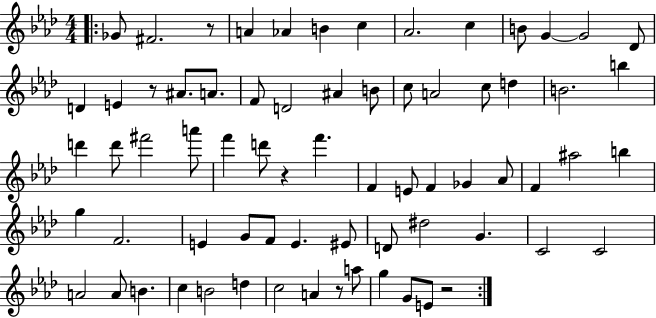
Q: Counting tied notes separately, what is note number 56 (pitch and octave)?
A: B4